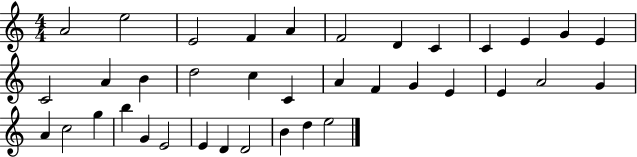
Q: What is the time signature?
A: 4/4